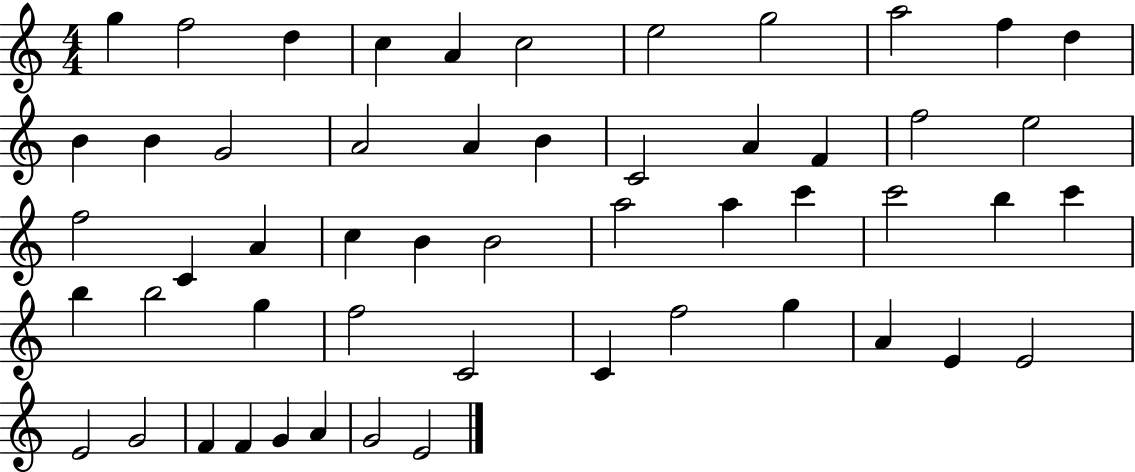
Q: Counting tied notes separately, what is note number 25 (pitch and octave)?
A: A4